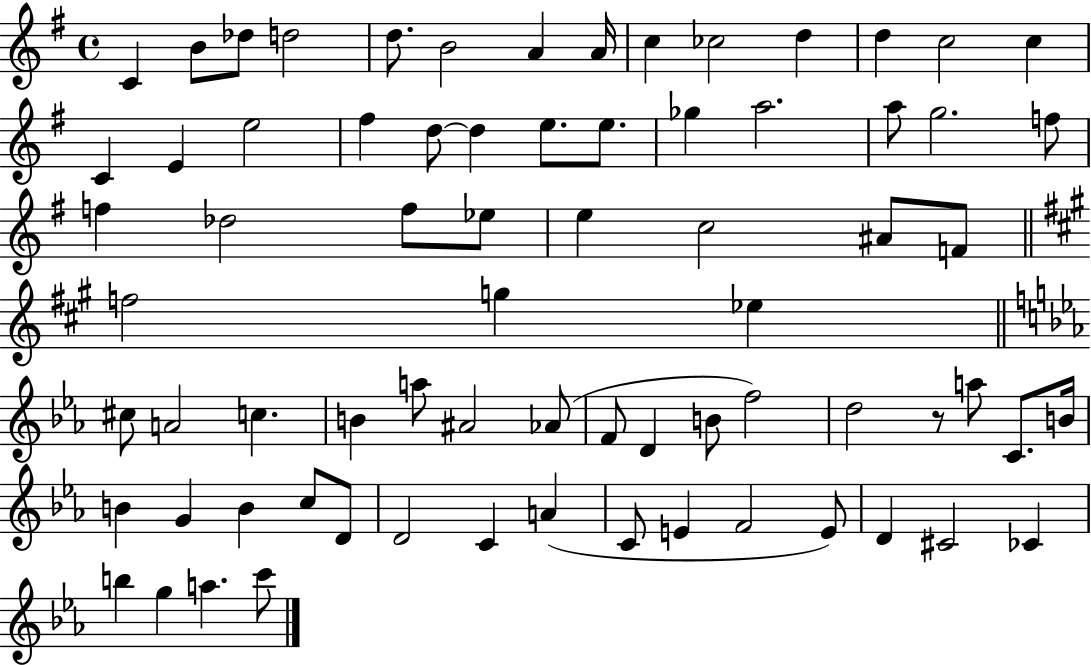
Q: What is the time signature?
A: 4/4